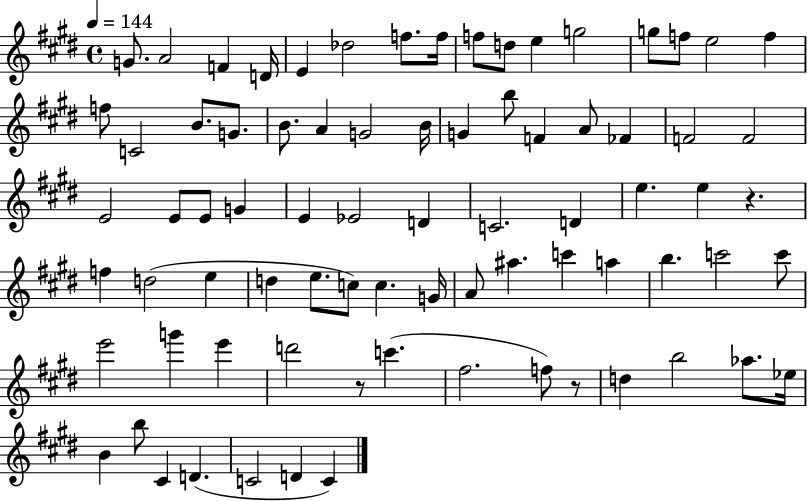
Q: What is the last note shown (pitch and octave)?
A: C4